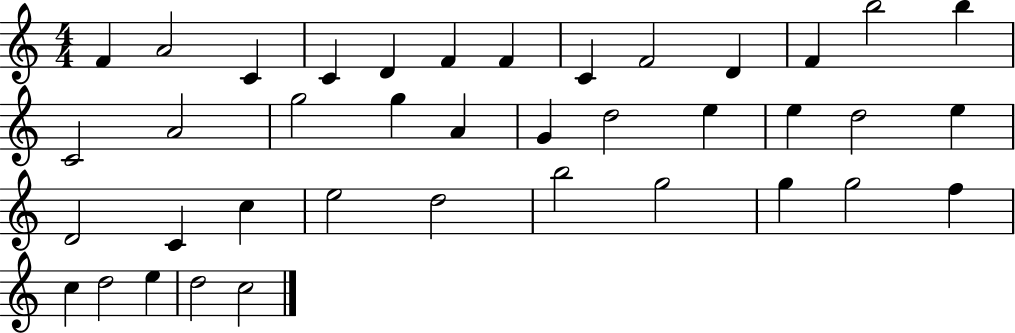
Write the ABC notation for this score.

X:1
T:
M:4/4
L:1/8
K:C
F2 A4 C2 | C2 D2 F2 F2 | C2 F4 D2 | F2 b4 b2 |
C4 A4 | g4 g2 A2 | G2 d4 e2 | e2 d4 e2 |
D4 C2 c2 | e4 d4 | b4 g4 | g2 g4 f2 |
c2 d4 e2 | d4 c4 |]